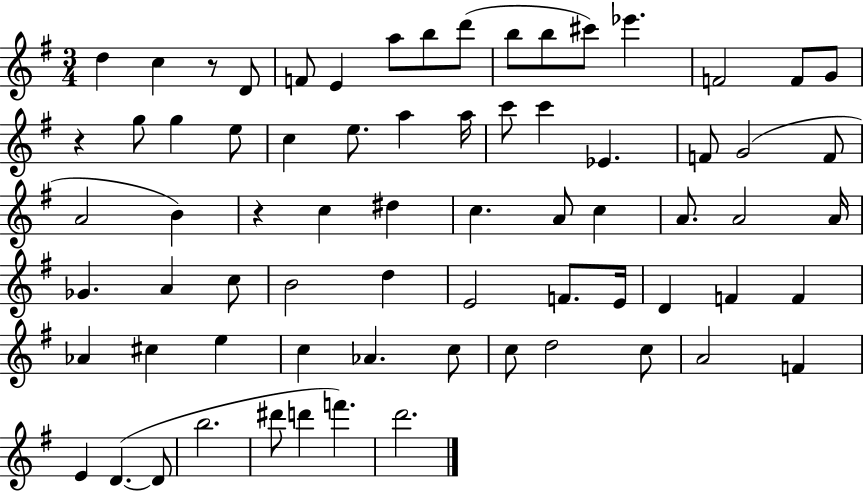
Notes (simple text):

D5/q C5/q R/e D4/e F4/e E4/q A5/e B5/e D6/e B5/e B5/e C#6/e Eb6/q. F4/h F4/e G4/e R/q G5/e G5/q E5/e C5/q E5/e. A5/q A5/s C6/e C6/q Eb4/q. F4/e G4/h F4/e A4/h B4/q R/q C5/q D#5/q C5/q. A4/e C5/q A4/e. A4/h A4/s Gb4/q. A4/q C5/e B4/h D5/q E4/h F4/e. E4/s D4/q F4/q F4/q Ab4/q C#5/q E5/q C5/q Ab4/q. C5/e C5/e D5/h C5/e A4/h F4/q E4/q D4/q. D4/e B5/h. D#6/e D6/q F6/q. D6/h.